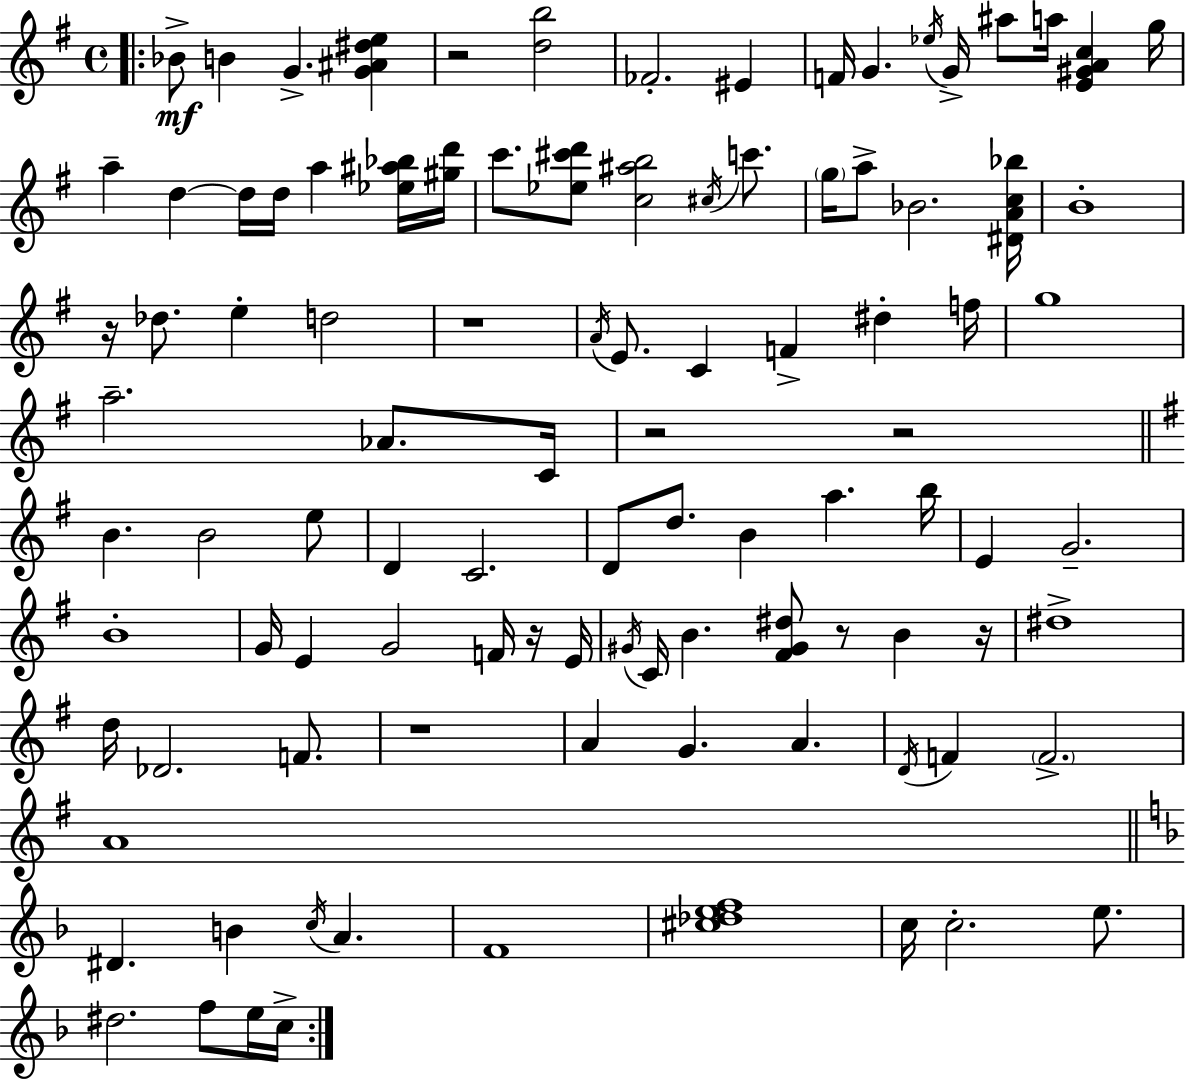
{
  \clef treble
  \time 4/4
  \defaultTimeSignature
  \key e \minor
  \repeat volta 2 { \bar ".|:" bes'8->\mf b'4 g'4.-> <g' ais' dis'' e''>4 | r2 <d'' b''>2 | fes'2.-. eis'4 | f'16 g'4. \acciaccatura { ees''16 } g'16-> ais''8 a''16 <e' gis' a' c''>4 g''16 | \break a''4-- d''4~ d''16 d''16 a''4 <ees'' ais'' bes''>16 <gis'' d'''>16 | c'''8. <ees'' cis''' d'''>8 <c'' ais'' b''>2 \acciaccatura { cis''16 } c'''8. | \parenthesize g''16 a''8-> bes'2. <dis' a' c'' bes''>16 | b'1-. | \break r16 des''8. e''4-. d''2 | r1 | \acciaccatura { a'16 } e'8. c'4 f'4-> dis''4-. f''16 | g''1 | \break a''2.-- aes'8. c'16 | r2 r2 | \bar "||" \break \key e \minor b'4. b'2 e''8 | d'4 c'2. | d'8 d''8. b'4 a''4. b''16 | e'4 g'2.-- | \break b'1-. | g'16 e'4 g'2 f'16 r16 e'16 | \acciaccatura { gis'16 } c'16 b'4. <fis' gis' dis''>8 r8 b'4 r16 | dis''1-> | \break d''16 des'2. f'8. | r1 | a'4 g'4. a'4. | \acciaccatura { d'16 } f'4 \parenthesize f'2.-> | \break a'1 | \bar "||" \break \key d \minor dis'4. b'4 \acciaccatura { c''16 } a'4. | f'1 | <cis'' des'' e'' f''>1 | c''16 c''2.-. e''8. | \break dis''2. f''8 e''16 c''16-> | }
}